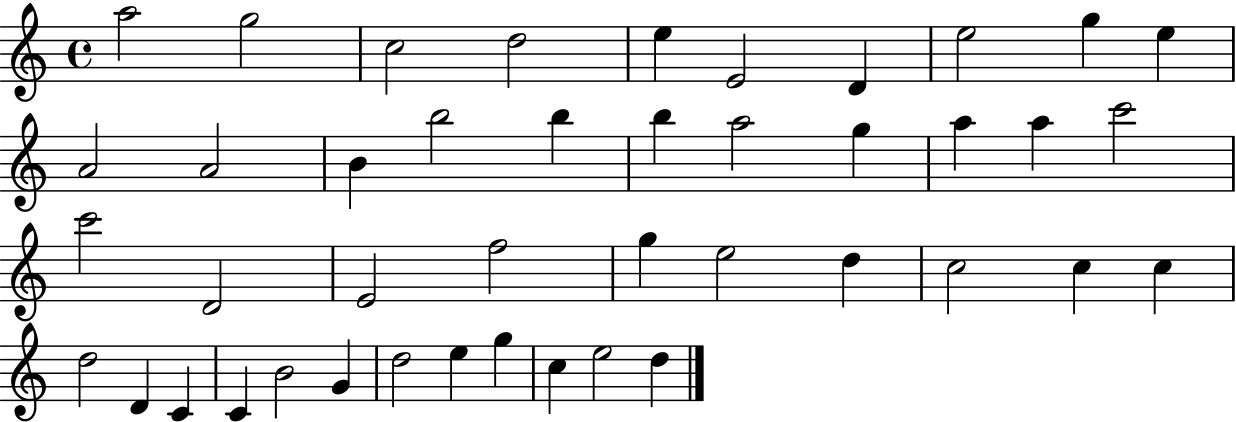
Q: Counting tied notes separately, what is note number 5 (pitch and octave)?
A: E5